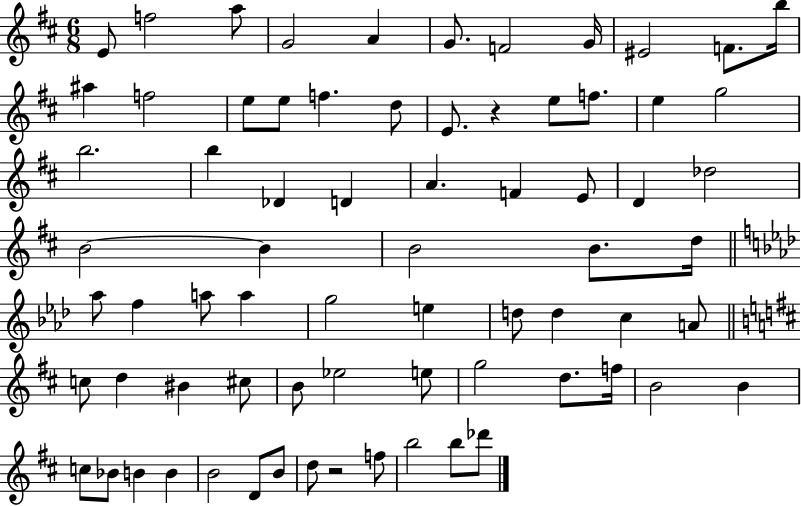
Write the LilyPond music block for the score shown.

{
  \clef treble
  \numericTimeSignature
  \time 6/8
  \key d \major
  e'8 f''2 a''8 | g'2 a'4 | g'8. f'2 g'16 | eis'2 f'8. b''16 | \break ais''4 f''2 | e''8 e''8 f''4. d''8 | e'8. r4 e''8 f''8. | e''4 g''2 | \break b''2. | b''4 des'4 d'4 | a'4. f'4 e'8 | d'4 des''2 | \break b'2~ b'4 | b'2 b'8. d''16 | \bar "||" \break \key aes \major aes''8 f''4 a''8 a''4 | g''2 e''4 | d''8 d''4 c''4 a'8 | \bar "||" \break \key b \minor c''8 d''4 bis'4 cis''8 | b'8 ees''2 e''8 | g''2 d''8. f''16 | b'2 b'4 | \break c''8 bes'8 b'4 b'4 | b'2 d'8 b'8 | d''8 r2 f''8 | b''2 b''8 des'''8 | \break \bar "|."
}